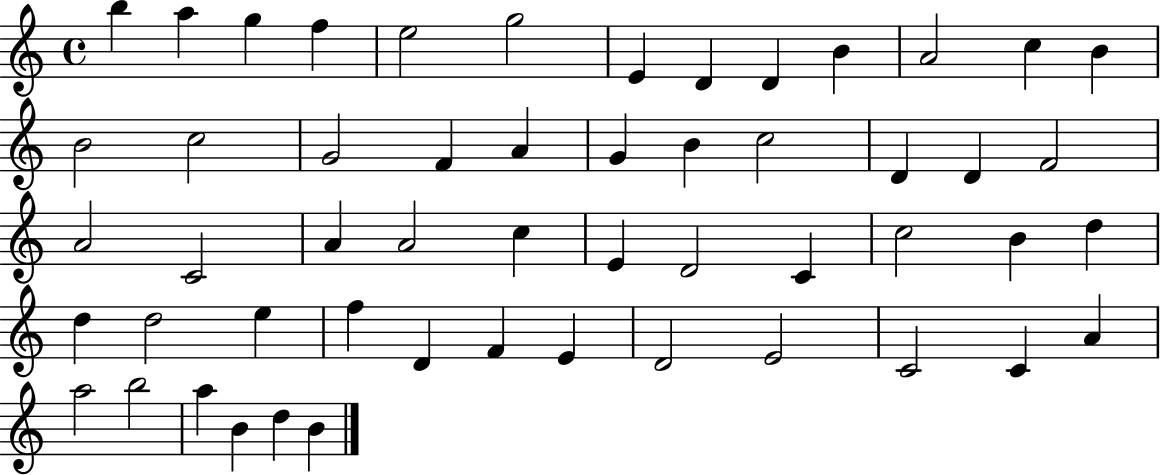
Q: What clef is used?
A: treble